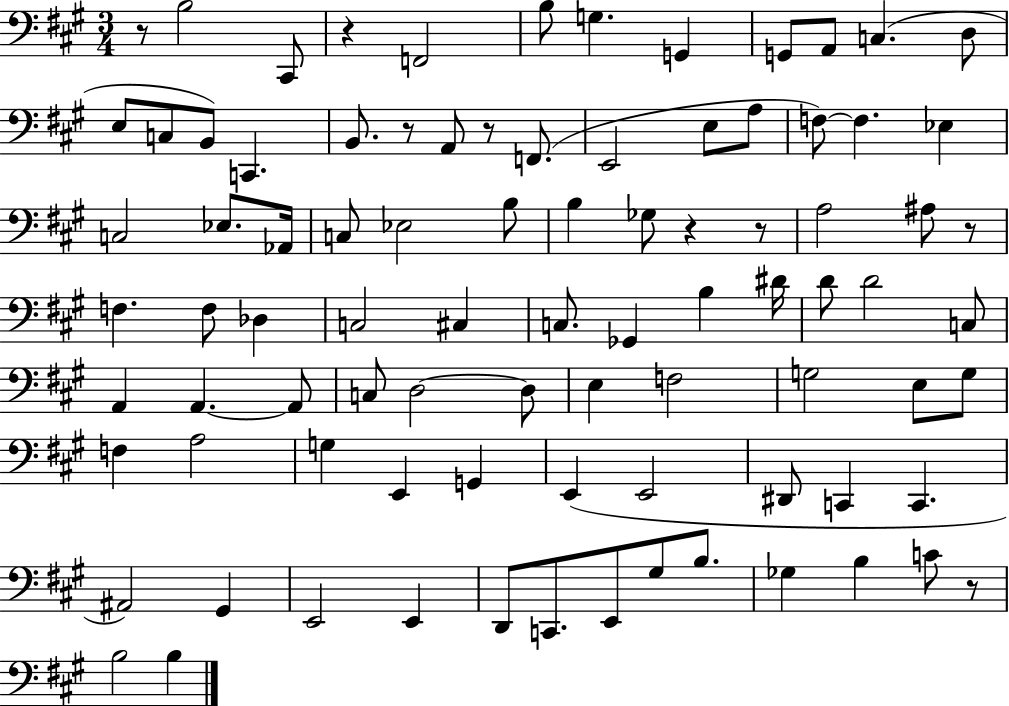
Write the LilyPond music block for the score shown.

{
  \clef bass
  \numericTimeSignature
  \time 3/4
  \key a \major
  r8 b2 cis,8 | r4 f,2 | b8 g4. g,4 | g,8 a,8 c4.( d8 | \break e8 c8 b,8) c,4. | b,8. r8 a,8 r8 f,8.( | e,2 e8 a8 | f8~) f4. ees4 | \break c2 ees8. aes,16 | c8 ees2 b8 | b4 ges8 r4 r8 | a2 ais8 r8 | \break f4. f8 des4 | c2 cis4 | c8. ges,4 b4 dis'16 | d'8 d'2 c8 | \break a,4 a,4.~ a,8 | c8 d2~ d8 | e4 f2 | g2 e8 g8 | \break f4 a2 | g4 e,4 g,4 | e,4( e,2 | dis,8 c,4 c,4. | \break ais,2) gis,4 | e,2 e,4 | d,8 c,8. e,8 gis8 b8. | ges4 b4 c'8 r8 | \break b2 b4 | \bar "|."
}